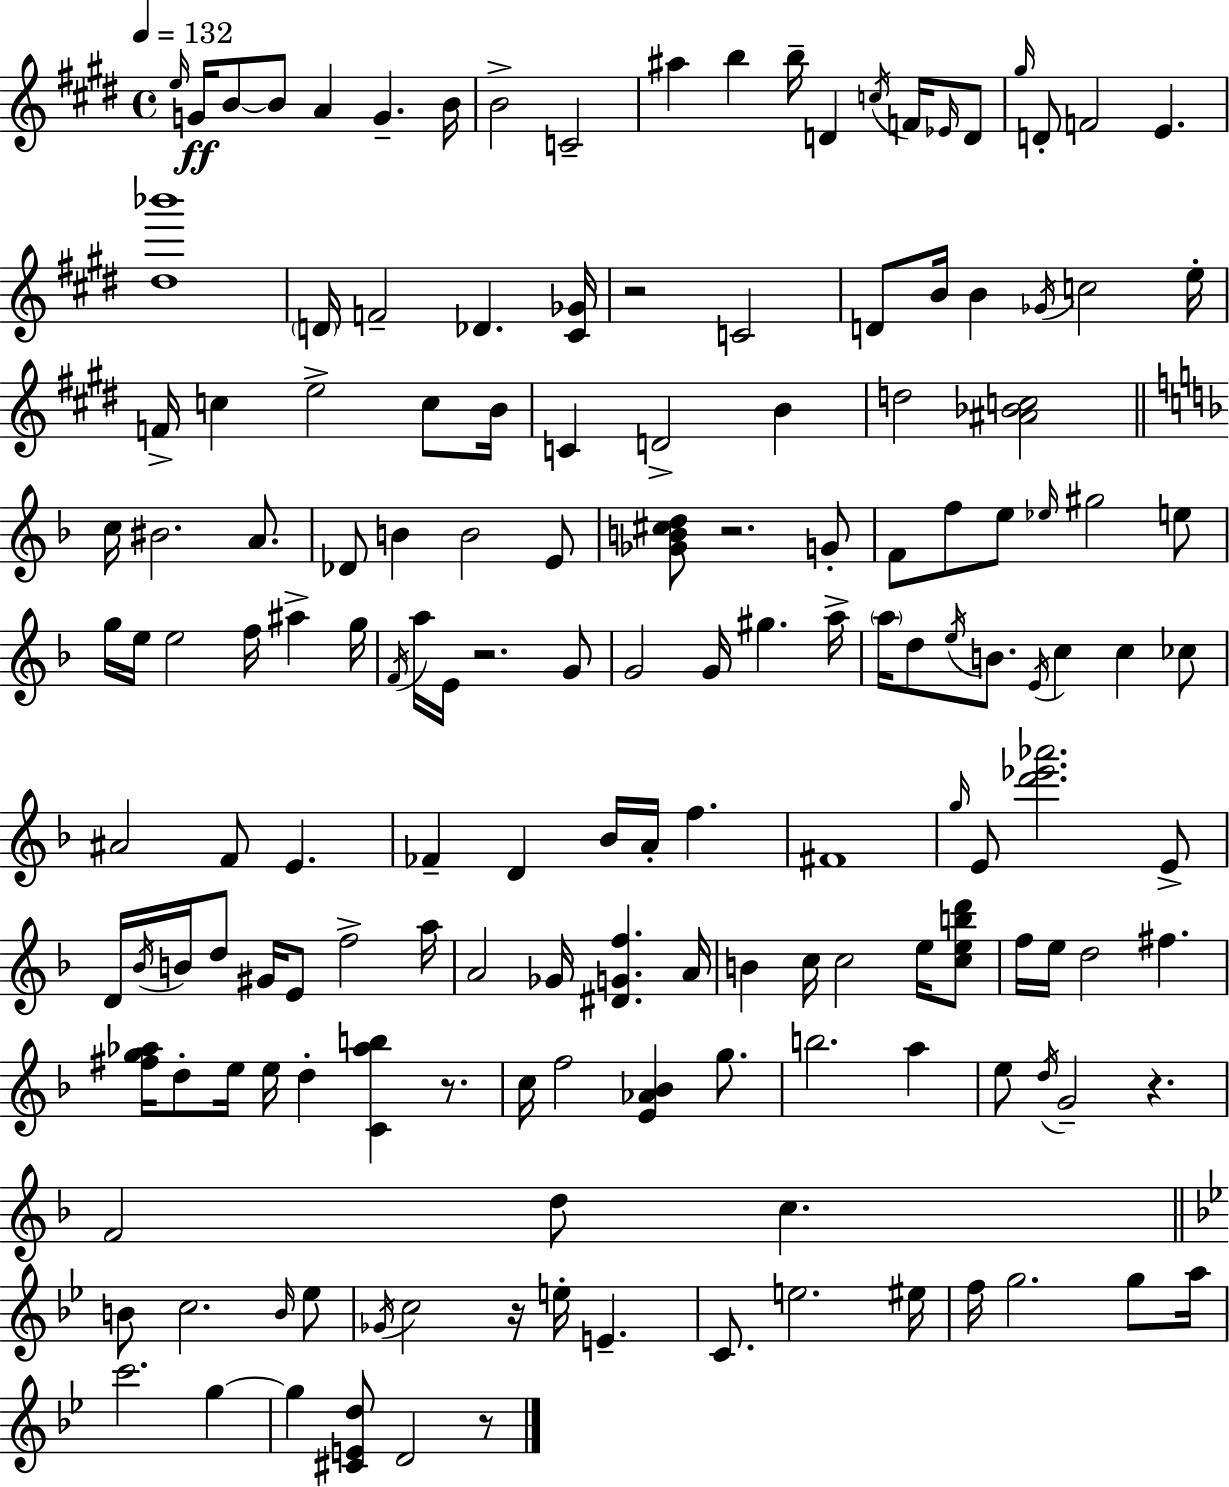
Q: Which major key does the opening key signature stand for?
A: E major